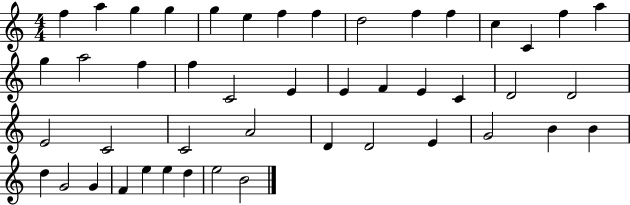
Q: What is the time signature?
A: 4/4